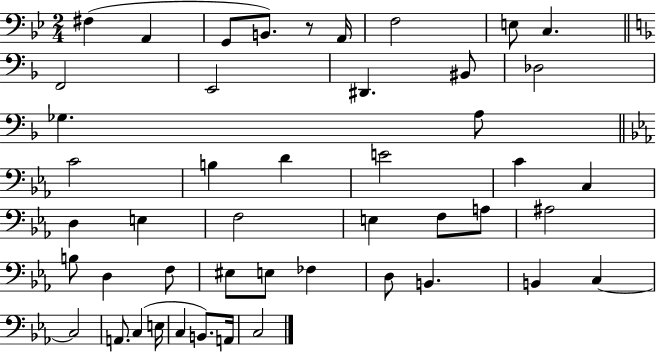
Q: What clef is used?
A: bass